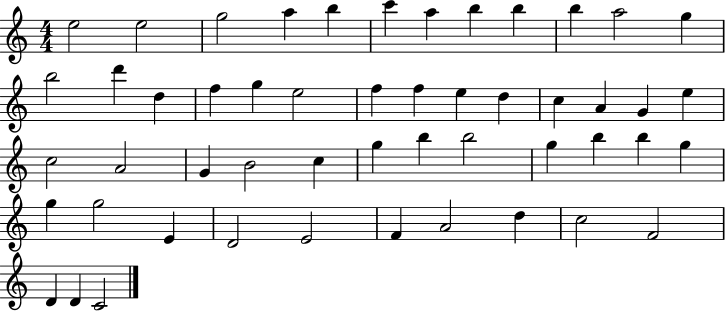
X:1
T:
M:4/4
L:1/8
K:C
e4 e4 | g4 a2 b2 | c'2 a2 b2 b2 | b2 a4 g2 |
b4 d'2 d2 | f2 g2 e4 | f2 f2 e2 d2 | c2 A2 G2 e2 |
c4 A4 | G2 B4 c2 | g2 b2 b4 | g2 b2 b2 g2 |
g2 g4 E2 | D4 E4 | F2 A4 d2 | c4 F4 |
D2 D2 C4 |]